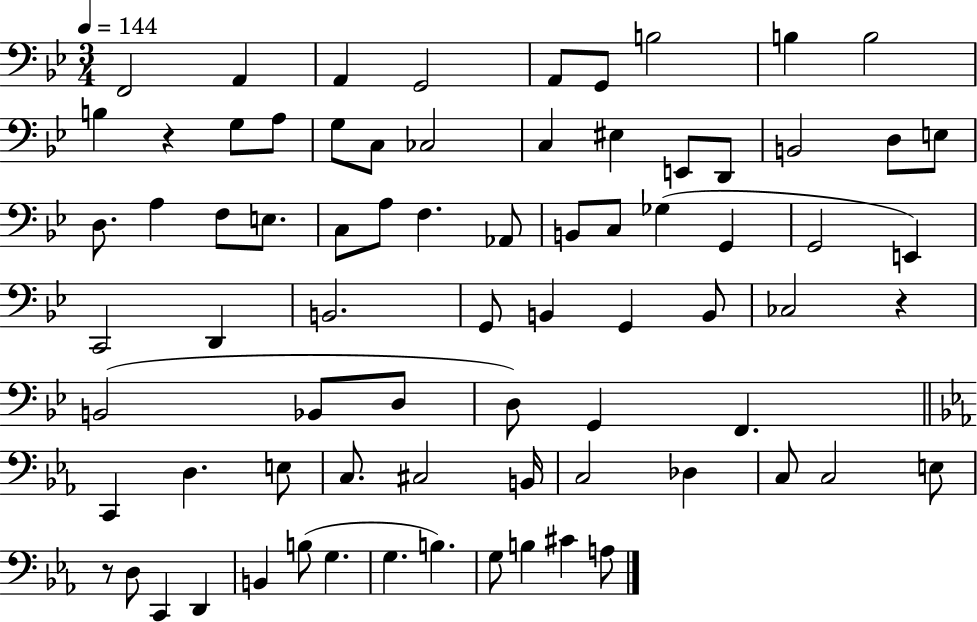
F2/h A2/q A2/q G2/h A2/e G2/e B3/h B3/q B3/h B3/q R/q G3/e A3/e G3/e C3/e Cb3/h C3/q E#3/q E2/e D2/e B2/h D3/e E3/e D3/e. A3/q F3/e E3/e. C3/e A3/e F3/q. Ab2/e B2/e C3/e Gb3/q G2/q G2/h E2/q C2/h D2/q B2/h. G2/e B2/q G2/q B2/e Cb3/h R/q B2/h Bb2/e D3/e D3/e G2/q F2/q. C2/q D3/q. E3/e C3/e. C#3/h B2/s C3/h Db3/q C3/e C3/h E3/e R/e D3/e C2/q D2/q B2/q B3/e G3/q. G3/q. B3/q. G3/e B3/q C#4/q A3/e